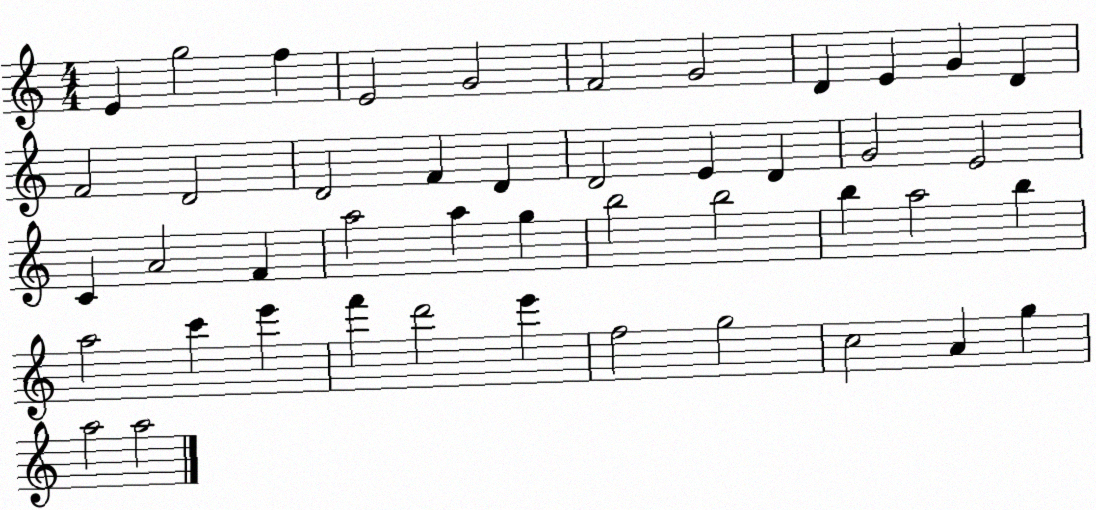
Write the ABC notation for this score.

X:1
T:
M:4/4
L:1/8
K:C
E2 g4 f2 | E4 G4 | F4 G4 | D2 E2 G2 D2 |
F4 D4 | D4 F2 D2 | D4 E2 D2 | G4 E4 |
C2 A4 F2 | a4 a2 g2 | b4 b4 | b2 a4 b2 |
a4 c'2 e'2 | f'2 d'4 e'2 | f4 g4 | c4 A2 g2 |
a4 a4 |]